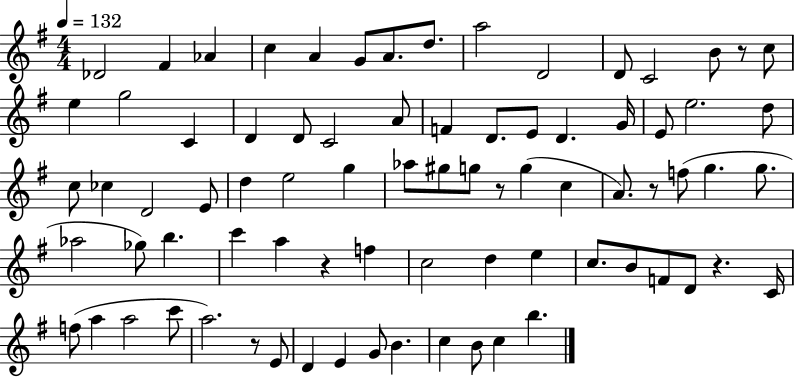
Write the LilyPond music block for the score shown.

{
  \clef treble
  \numericTimeSignature
  \time 4/4
  \key g \major
  \tempo 4 = 132
  des'2 fis'4 aes'4 | c''4 a'4 g'8 a'8. d''8. | a''2 d'2 | d'8 c'2 b'8 r8 c''8 | \break e''4 g''2 c'4 | d'4 d'8 c'2 a'8 | f'4 d'8. e'8 d'4. g'16 | e'8 e''2. d''8 | \break c''8 ces''4 d'2 e'8 | d''4 e''2 g''4 | aes''8 gis''8 g''8 r8 g''4( c''4 | a'8.) r8 f''8( g''4. g''8. | \break aes''2 ges''8) b''4. | c'''4 a''4 r4 f''4 | c''2 d''4 e''4 | c''8. b'8 f'8 d'8 r4. c'16 | \break f''8( a''4 a''2 c'''8 | a''2.) r8 e'8 | d'4 e'4 g'8 b'4. | c''4 b'8 c''4 b''4. | \break \bar "|."
}